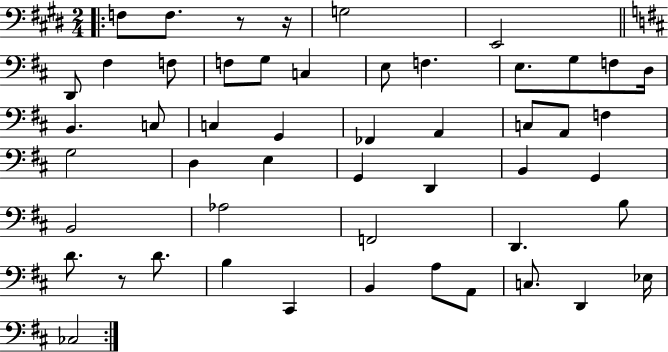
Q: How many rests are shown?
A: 3